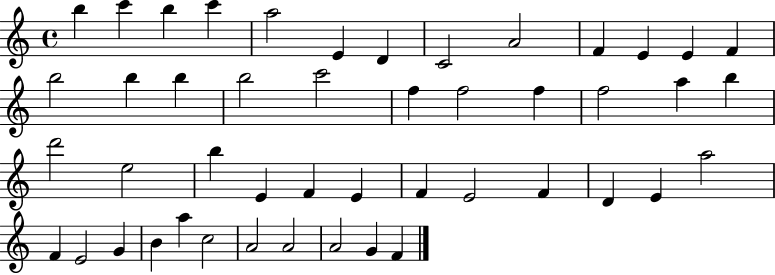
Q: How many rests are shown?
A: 0